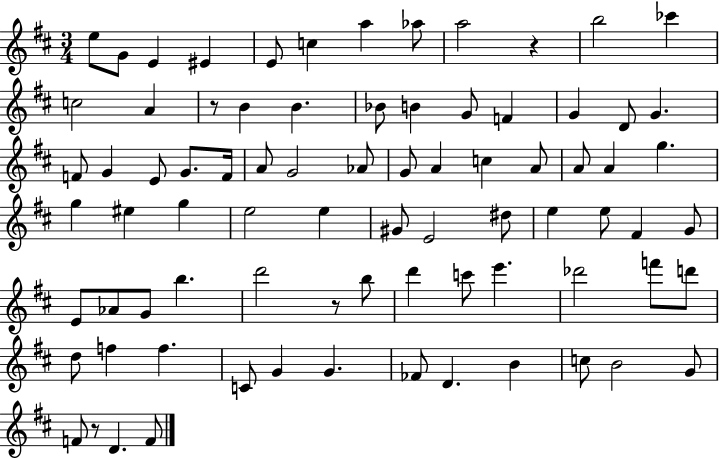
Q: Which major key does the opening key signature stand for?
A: D major